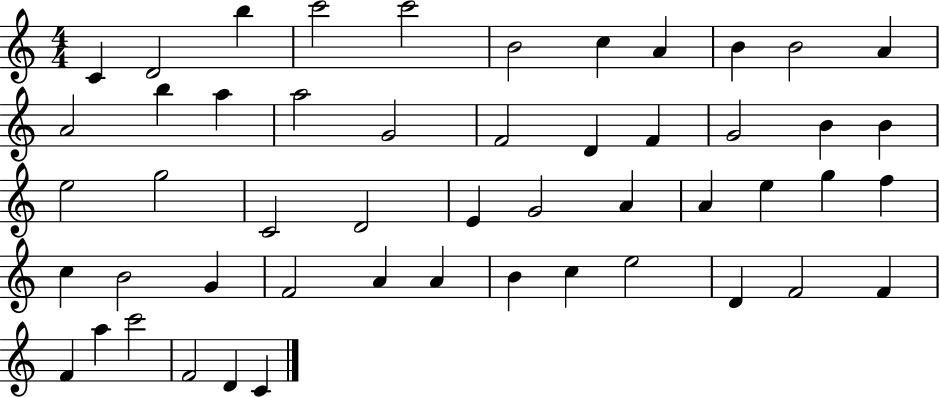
C4/q D4/h B5/q C6/h C6/h B4/h C5/q A4/q B4/q B4/h A4/q A4/h B5/q A5/q A5/h G4/h F4/h D4/q F4/q G4/h B4/q B4/q E5/h G5/h C4/h D4/h E4/q G4/h A4/q A4/q E5/q G5/q F5/q C5/q B4/h G4/q F4/h A4/q A4/q B4/q C5/q E5/h D4/q F4/h F4/q F4/q A5/q C6/h F4/h D4/q C4/q